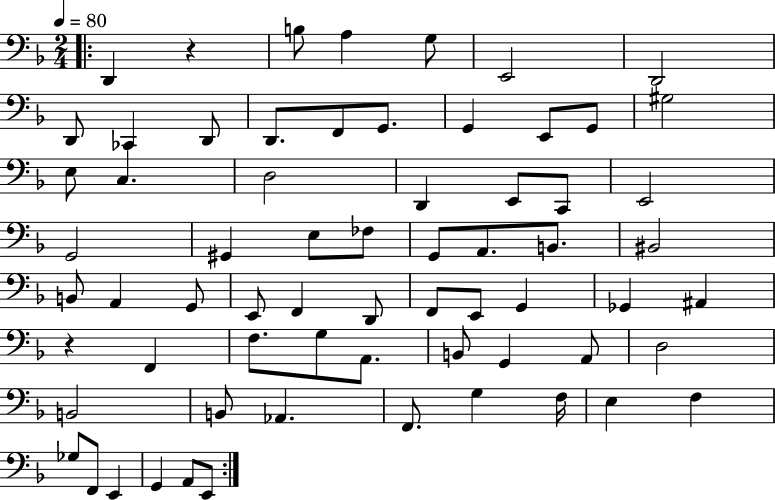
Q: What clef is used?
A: bass